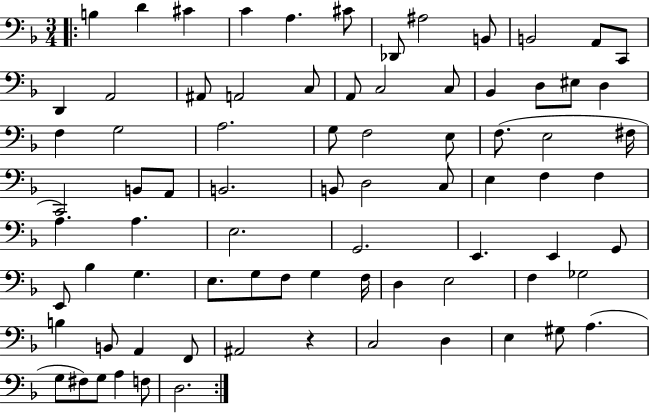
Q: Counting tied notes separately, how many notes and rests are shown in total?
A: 79